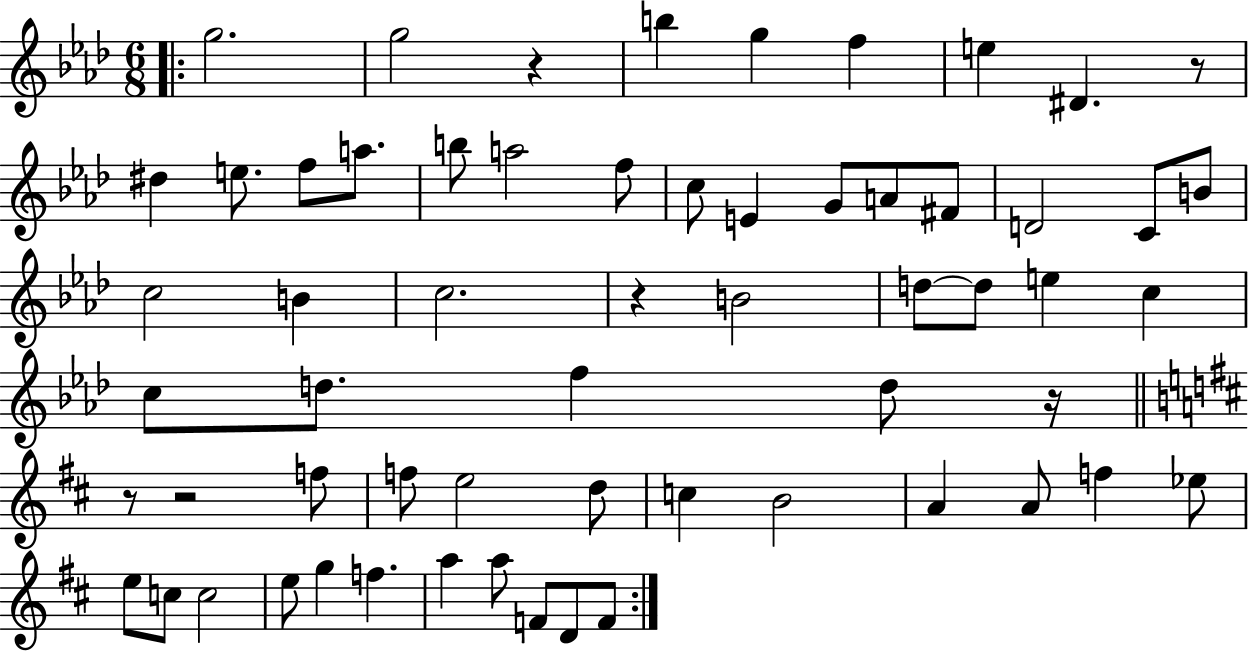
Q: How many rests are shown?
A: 6